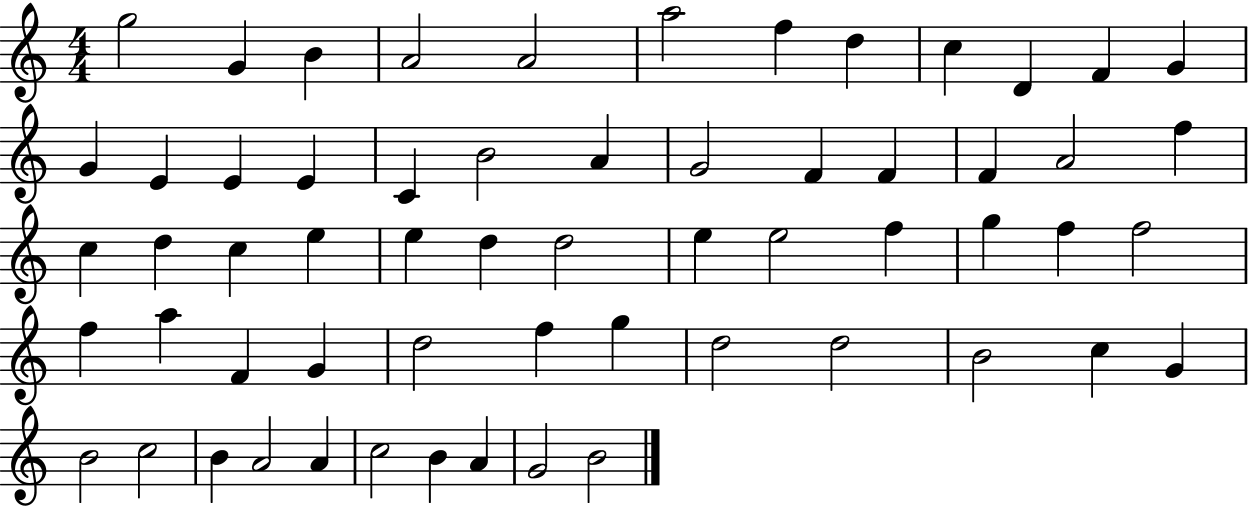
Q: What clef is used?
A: treble